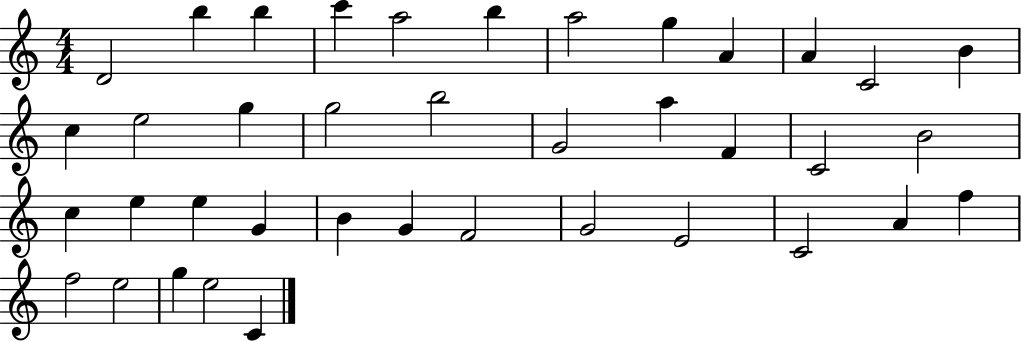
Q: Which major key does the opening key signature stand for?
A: C major